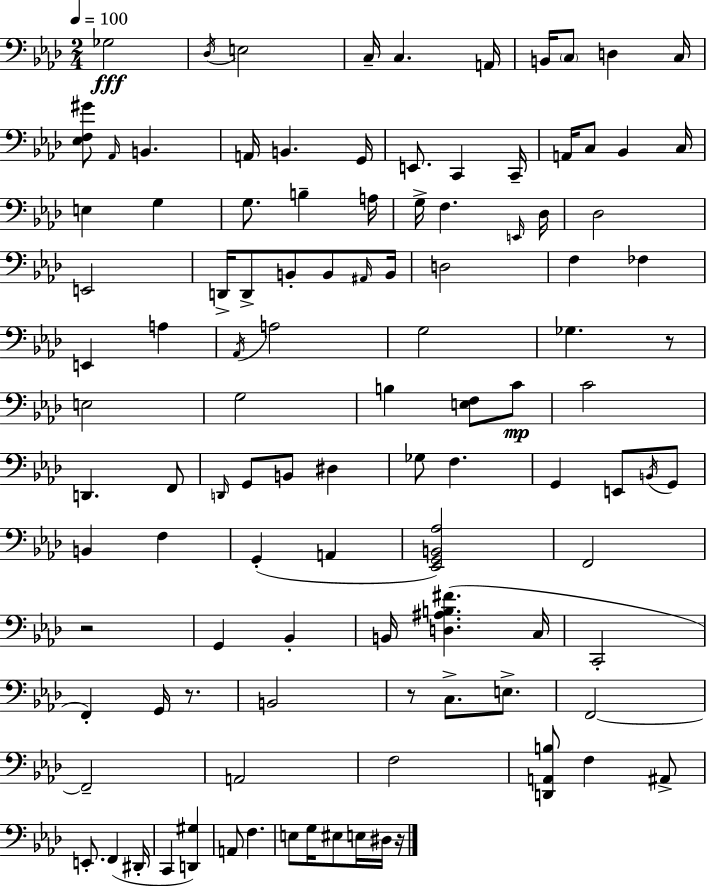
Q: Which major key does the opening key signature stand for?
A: Ab major